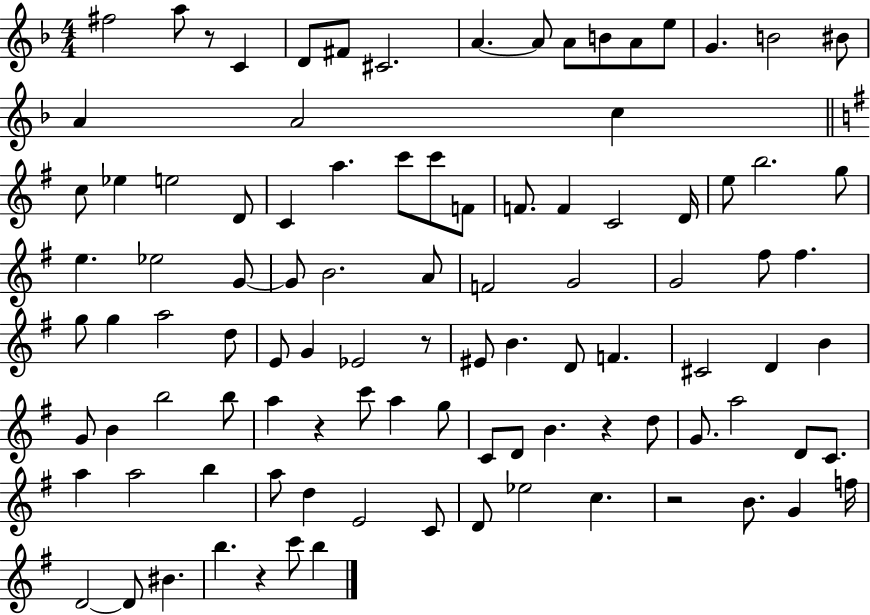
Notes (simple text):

F#5/h A5/e R/e C4/q D4/e F#4/e C#4/h. A4/q. A4/e A4/e B4/e A4/e E5/e G4/q. B4/h B#4/e A4/q A4/h C5/q C5/e Eb5/q E5/h D4/e C4/q A5/q. C6/e C6/e F4/e F4/e. F4/q C4/h D4/s E5/e B5/h. G5/e E5/q. Eb5/h G4/e G4/e B4/h. A4/e F4/h G4/h G4/h F#5/e F#5/q. G5/e G5/q A5/h D5/e E4/e G4/q Eb4/h R/e E#4/e B4/q. D4/e F4/q. C#4/h D4/q B4/q G4/e B4/q B5/h B5/e A5/q R/q C6/e A5/q G5/e C4/e D4/e B4/q. R/q D5/e G4/e. A5/h D4/e C4/e. A5/q A5/h B5/q A5/e D5/q E4/h C4/e D4/e Eb5/h C5/q. R/h B4/e. G4/q F5/s D4/h D4/e B#4/q. B5/q. R/q C6/e B5/q